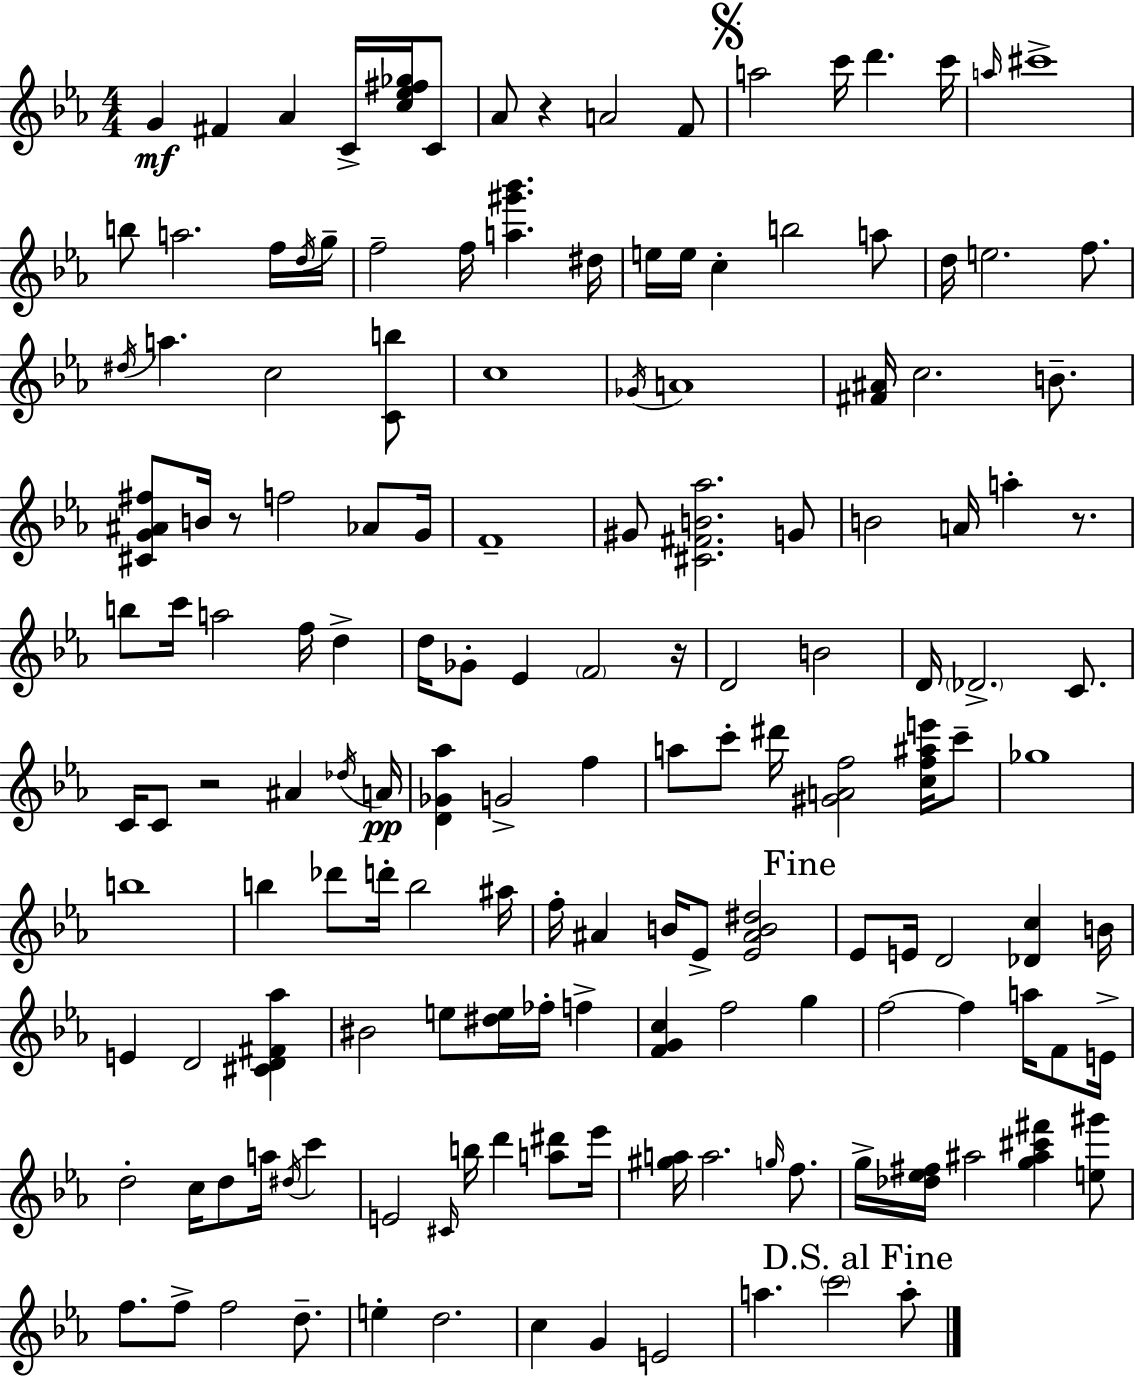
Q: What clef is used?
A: treble